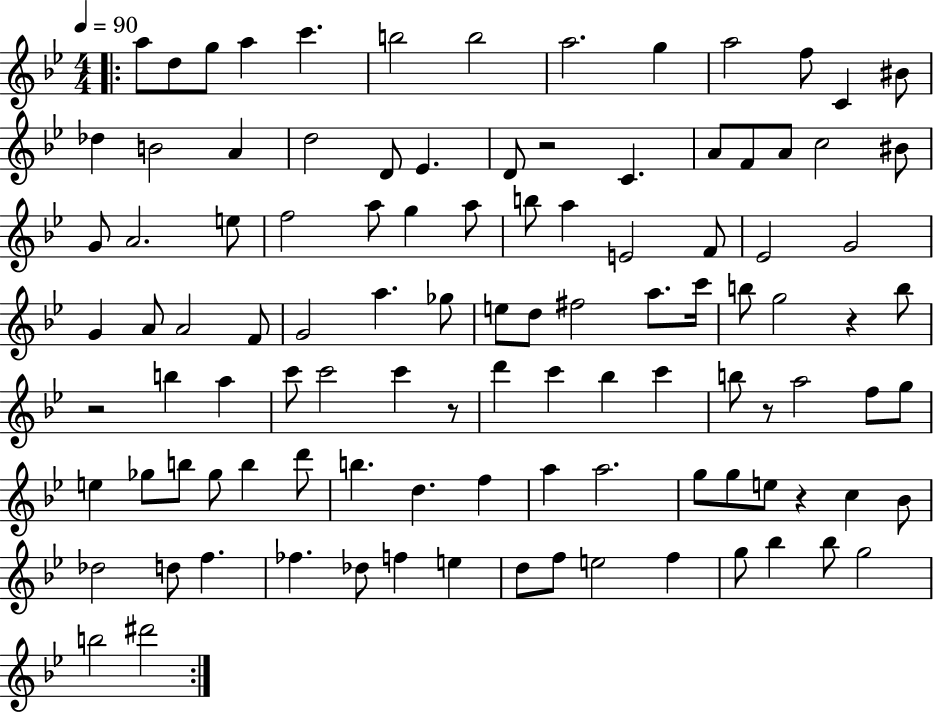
X:1
T:
M:4/4
L:1/8
Q:1/4=90
K:Bb
|: a d g a2 c'3 | =b4 =b4 | a6 g2 | a4 f C2 ^B |
_d2 =B4 A2 | d4 D E3 | D z4 C3 | A F A c4 ^B |
G A6 =e | f4 a g2 a | =b a2 =E4 F | E4 G4 |
G2 A A4 F | G4 a3 _g | =e d ^f4 a3/2 c'/2 | =b g4 z2 =b |
z4 =b2 a2 | c' c'4 c'2 z | d'2 c'2 b2 c'2 | =b z a4 f g |
=e2 _g =b _g =b2 d' | =b3 d3 f2 | a2 a6 | g g =e z2 c2 B |
_d4 =d f3 | _f3 _d =f2 =e2 | d f =e4 f2 | g b2 b g4 |
=b4 ^d'4 :|